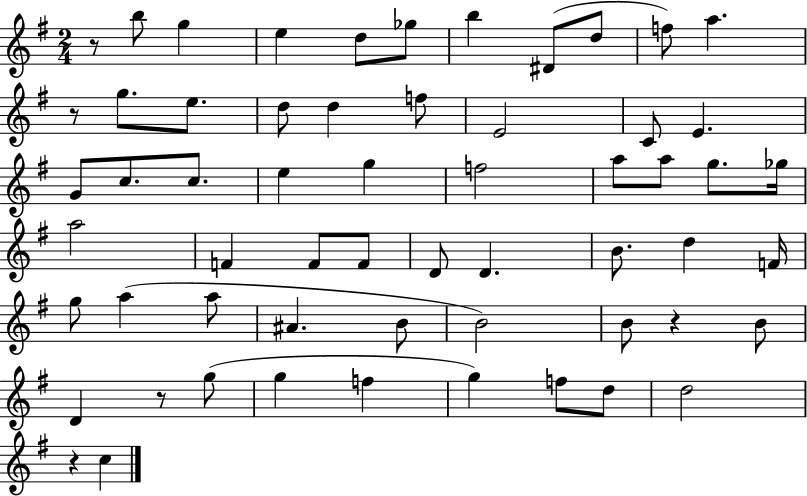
R/e B5/e G5/q E5/q D5/e Gb5/e B5/q D#4/e D5/e F5/e A5/q. R/e G5/e. E5/e. D5/e D5/q F5/e E4/h C4/e E4/q. G4/e C5/e. C5/e. E5/q G5/q F5/h A5/e A5/e G5/e. Gb5/s A5/h F4/q F4/e F4/e D4/e D4/q. B4/e. D5/q F4/s G5/e A5/q A5/e A#4/q. B4/e B4/h B4/e R/q B4/e D4/q R/e G5/e G5/q F5/q G5/q F5/e D5/e D5/h R/q C5/q